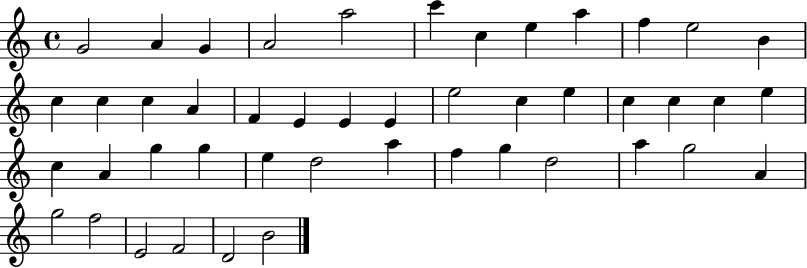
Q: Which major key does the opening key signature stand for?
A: C major